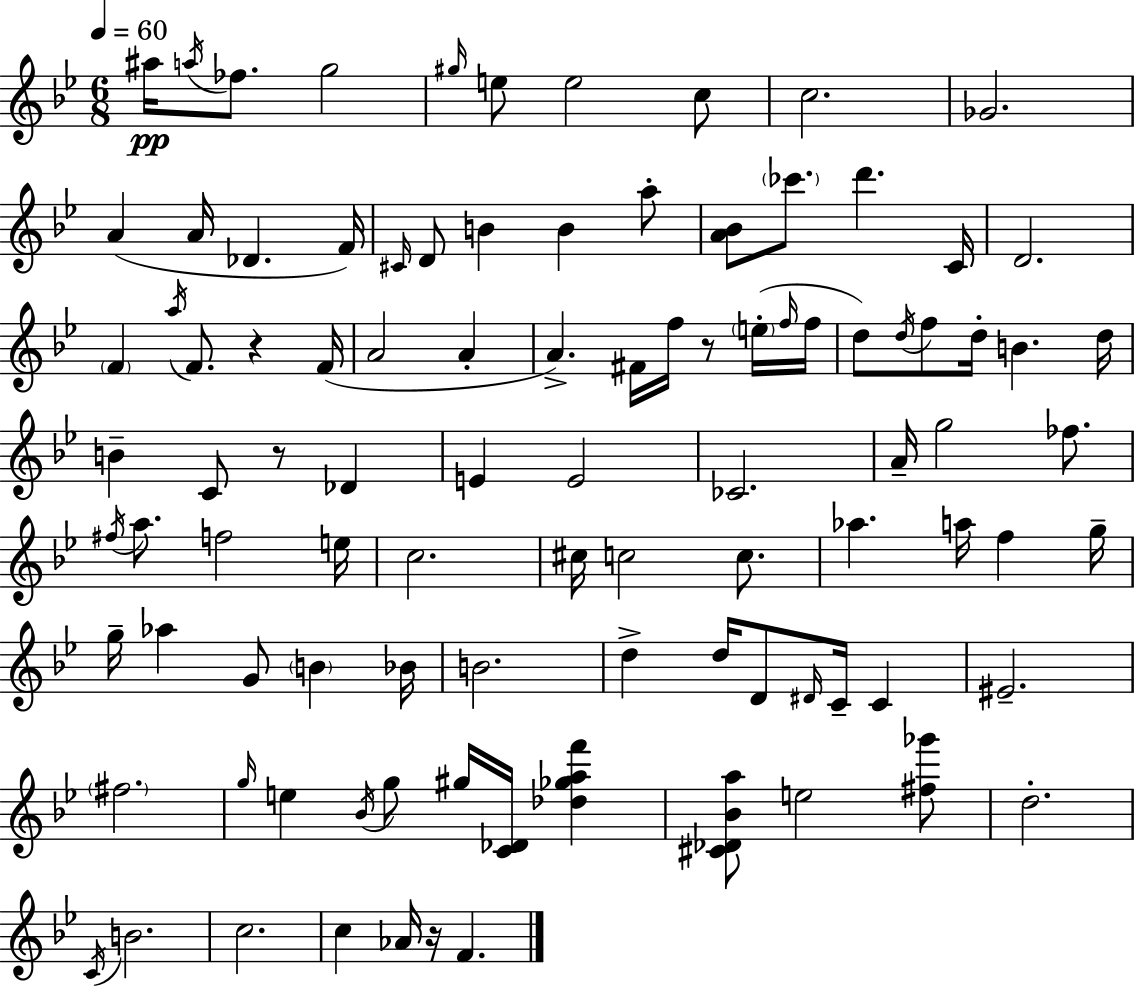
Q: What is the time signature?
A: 6/8